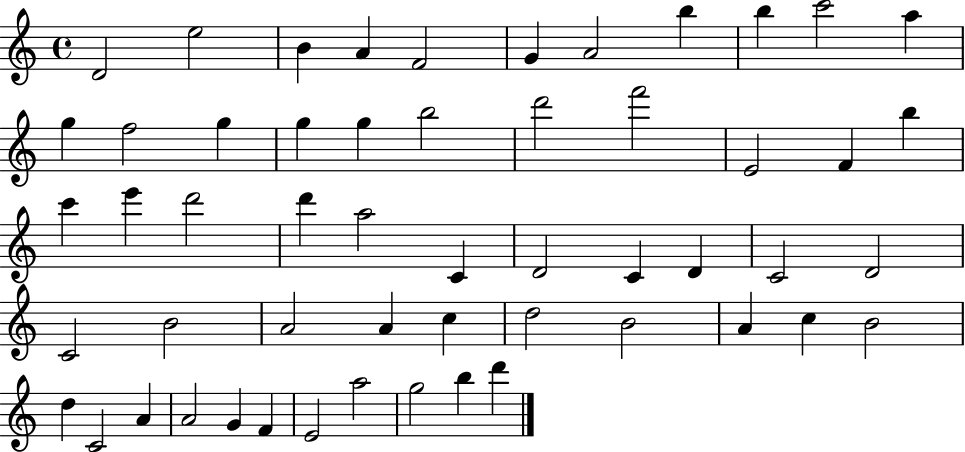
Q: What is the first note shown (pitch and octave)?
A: D4